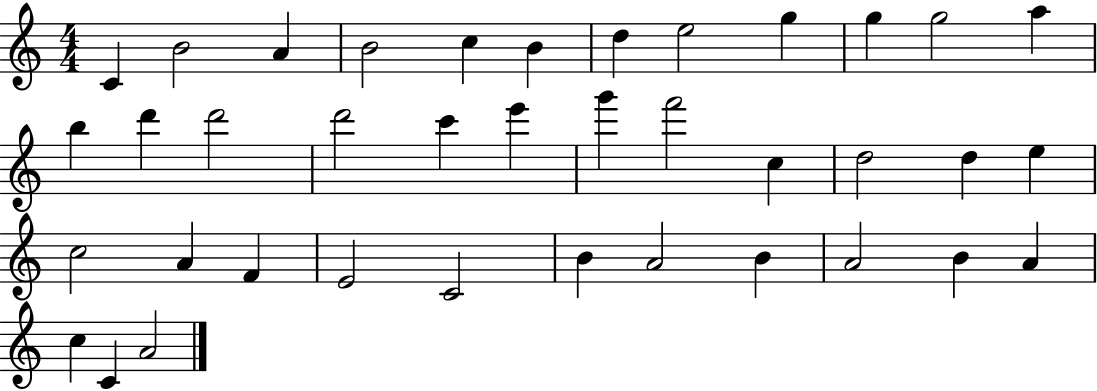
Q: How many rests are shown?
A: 0